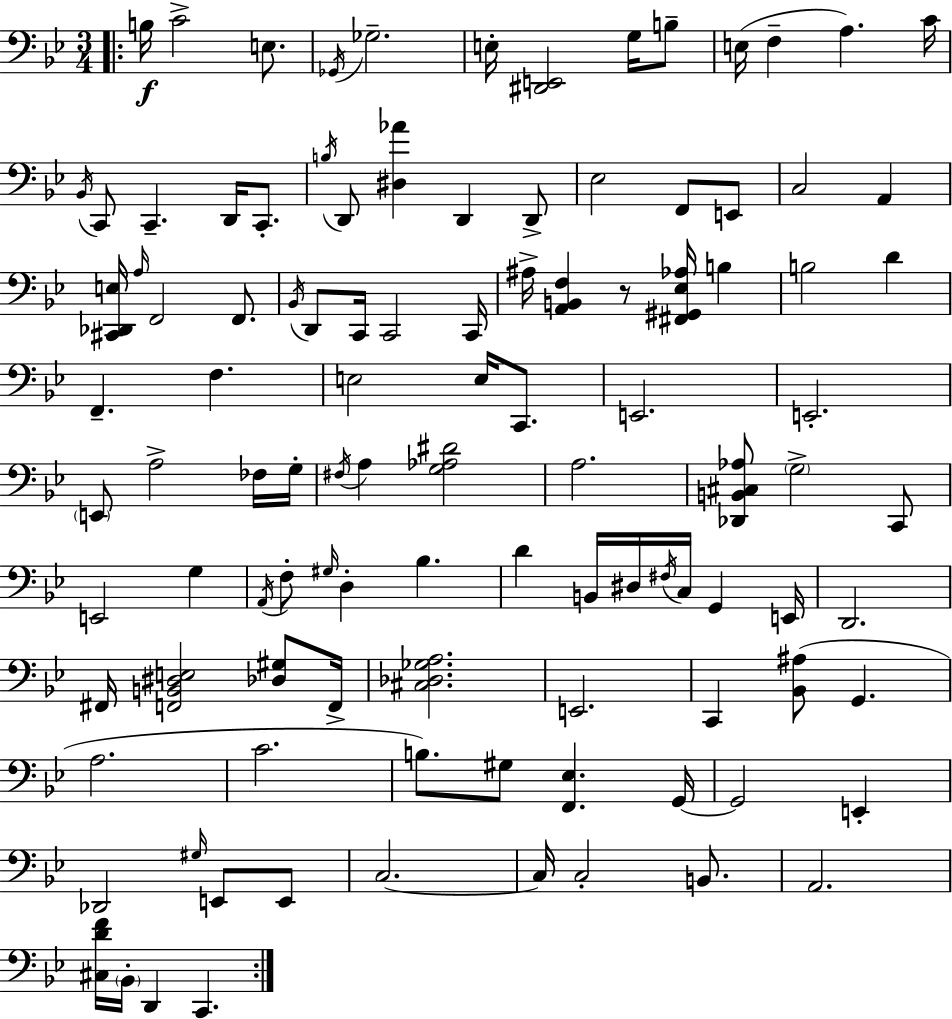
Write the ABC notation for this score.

X:1
T:
M:3/4
L:1/8
K:Gm clef=bass
|: !f!=B,/2 !accent!C4 =E,3/2 | {/_G,,/2} !tenuto!_G,6 | .=E,/2 [^D,,=E,,]4 G,/2 !tenuto!=B, | (=E,/2 !tenuto!F,2 A,3) C/2 |
{/B,,/2} C,, !tenuto!C,,3 D,,/2 .C,,3/2 | {/=B,/2} D,, [^D,_A]2 =D,,2 !accent!=D,, | E,4 F,, =E,, | C,4 A,,2 |
[^C,,_D,,=E,]/2 {A,/2} F,,4 F,,3/2 | {/B,,/2} D,, C,,/2 C,,4 C,,/2 | !accent!^A,/2 [=A,,=B,,F,]2 z [^F,,^G,,E,_A,]/2 =B,2 | =B,4 D2 |
!tenuto!F,,3 F,3 | =E,4 =E,/2 C,,3/2 | =E,,6 | .=E,,6 |
=E,, !accent!A,4 _F,/2 .G,/2 | {/^F,/2} A,2 [G,_A,^D]4 | A,6 | [_D,,=B,,^C,_A,] !accent!G,4 =C,, |
=E,,4 G,2 | {/A,,/2} .F, {^G,/2} .D,2 B,3 | D2 =B,,/2 ^D,/2 {/^F,/2} C,/2 G,,2 =E,,/2 | D,,6 |
^F,,/2 [=F,,=B,,^D,=E,]4 [_D,^G,] !accent!=F,,/2 | [^C,_D,_G,A,]6 | =E,,6 | C,,2 ([B,,^A,] G,,3 |
A,6 | C6 | =B,3/2) ^G, [F,,E,]3 =G,,/2- | G,,4 .=E,,2 |
_D,,4 {^G,/2} =E,, =E,, | C,6- | C,/2 .C,4 =B,,3/2 | A,,6 |
[^C,DF]/2 .B,,/2 D,,2 =C,,3 :|